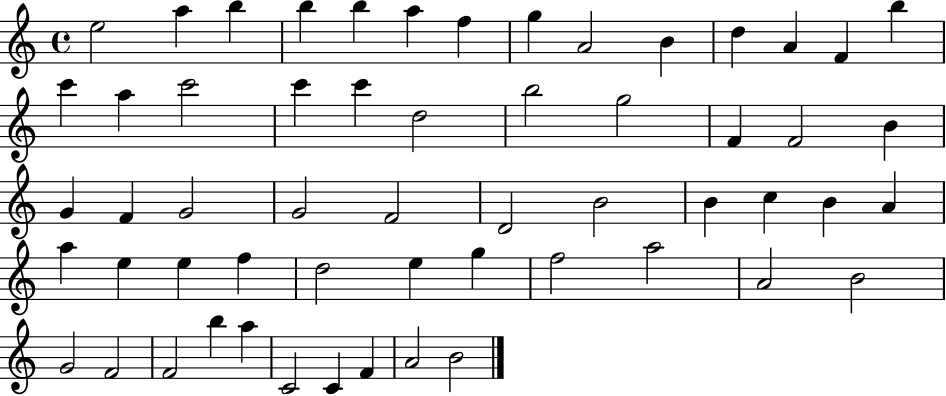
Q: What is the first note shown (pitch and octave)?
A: E5